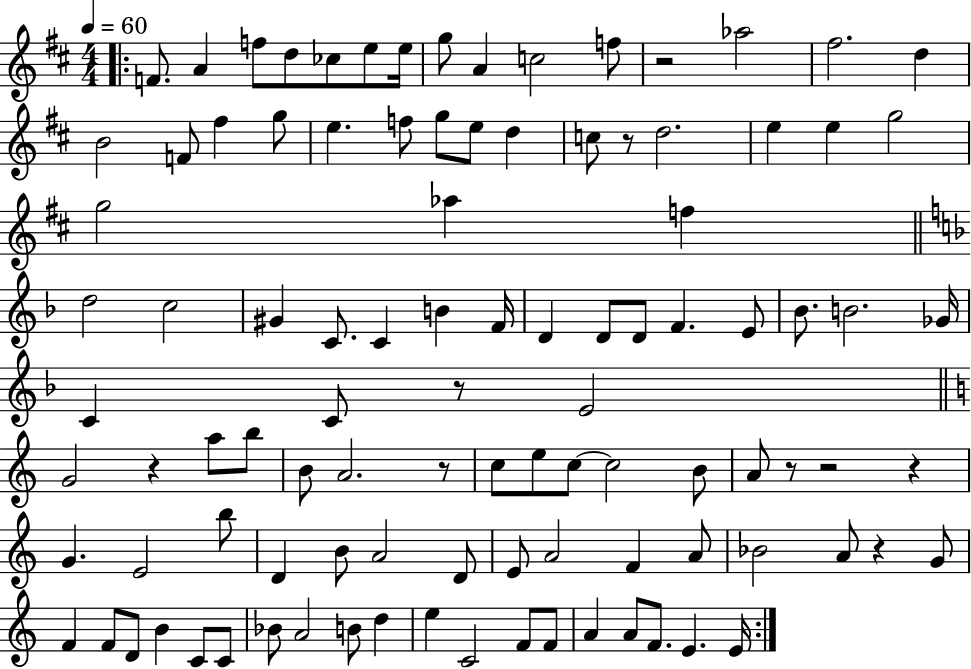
X:1
T:
M:4/4
L:1/8
Q:1/4=60
K:D
|: =F3/2 A2 =f d _c e e/2 | g A2 =c4 =f | z4 _a4 | f6 d2 |
B4 =F ^f2 g | e3 =f g e d2 | =c z d6 | e2 e2 g4 |
g4 _a2 =f2 ||
K:Dm
d4 c4 | ^G2 C3/2 C2 =B2 F/2 | D2 D D F3 E | B3/2 =B6 _G/2 |
C2 C z E4 ||
K:C
G4 z2 a b | B A6 z | c e c- c4 B | A z z4 z2 |
G3 E4 b | D2 B A4 D | E A4 F2 A | _B4 A z2 G |
F2 F D B2 C C | _B A4 =B d2 | e2 C4 F F | A2 A F3/2 E3 E/2 :|